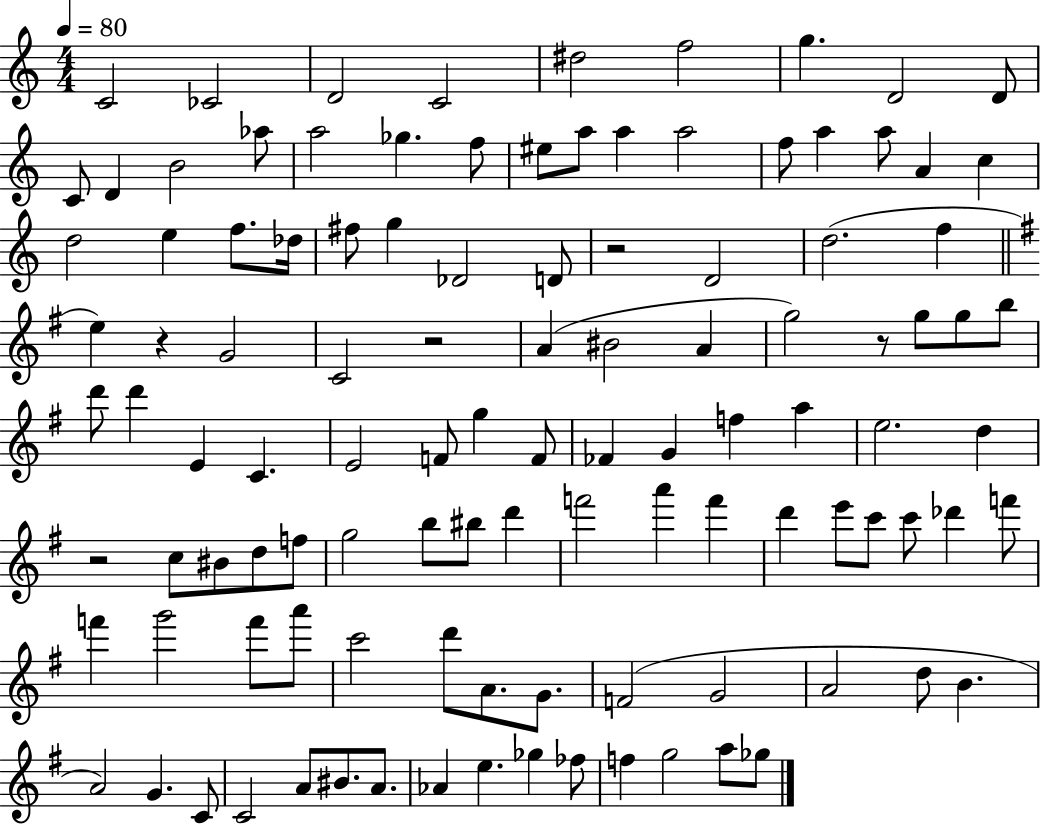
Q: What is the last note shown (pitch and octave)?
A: Gb5